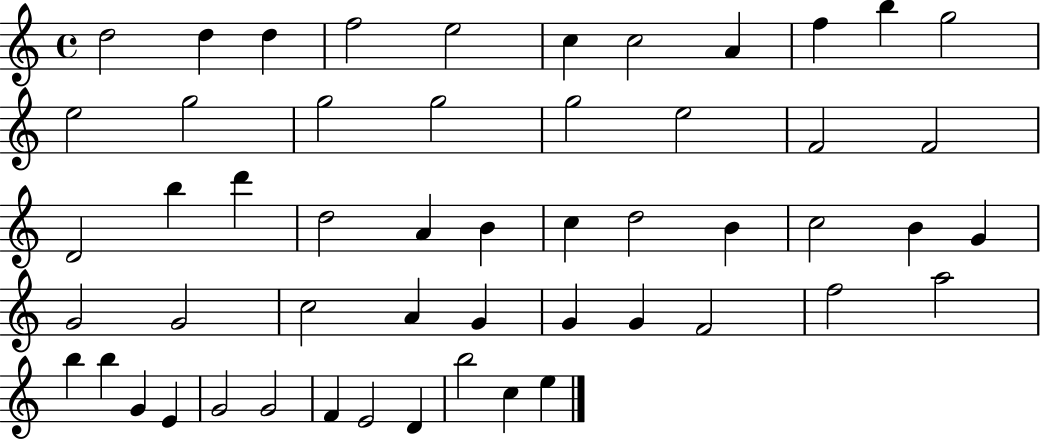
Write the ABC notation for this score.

X:1
T:
M:C
L:1/8
K:C
d4 d2 d2 | f4 e4 | c2 c4 A2 | f2 b2 g4 |
e4 g4 | g4 g4 | g4 e4 | F4 F4 |
D4 b2 d'2 | d4 A2 B2 | c2 d4 B2 | c4 B2 G2 |
G4 G4 | c4 A2 G2 | G2 G2 F4 | f4 a4 |
b2 b2 G2 E2 | G4 G4 | F2 E4 D2 | b4 c2 e2 |]